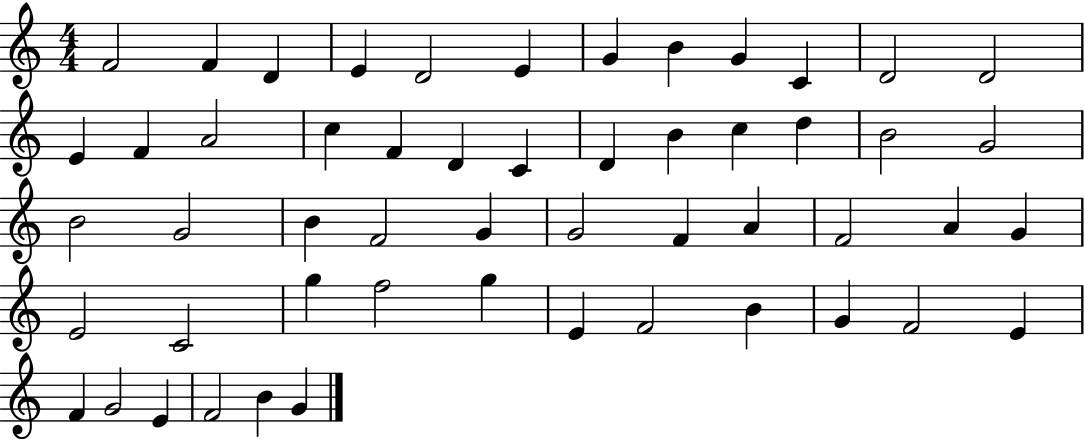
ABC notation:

X:1
T:
M:4/4
L:1/8
K:C
F4 F2 D2 | E2 D4 E2 | G2 B2 G2 C2 | D4 D4 |
E2 F2 A4 | c2 F2 D2 C2 | D2 B2 c2 d2 | B4 G4 |
B4 G4 | B2 F4 G2 | G4 F2 A2 | F4 A2 G2 |
E4 C4 | g2 f4 g2 | E2 F4 B2 | G2 F4 E2 |
F2 G4 E2 | F4 B2 G2 |]